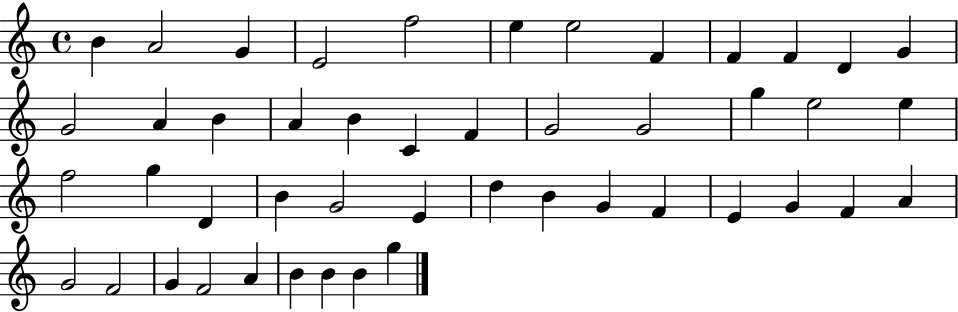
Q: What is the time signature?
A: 4/4